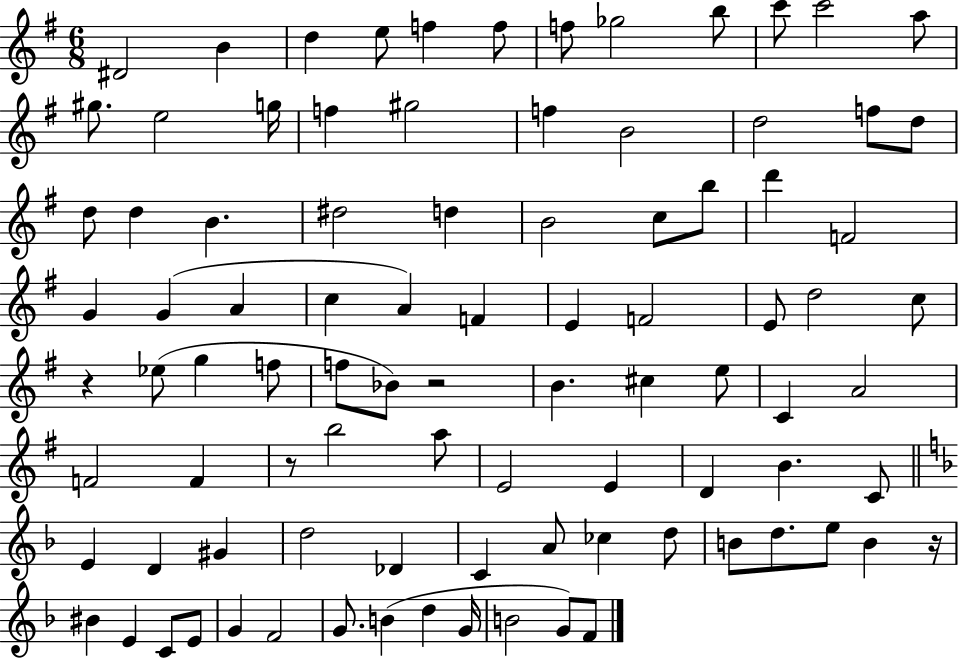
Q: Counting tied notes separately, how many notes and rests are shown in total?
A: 92